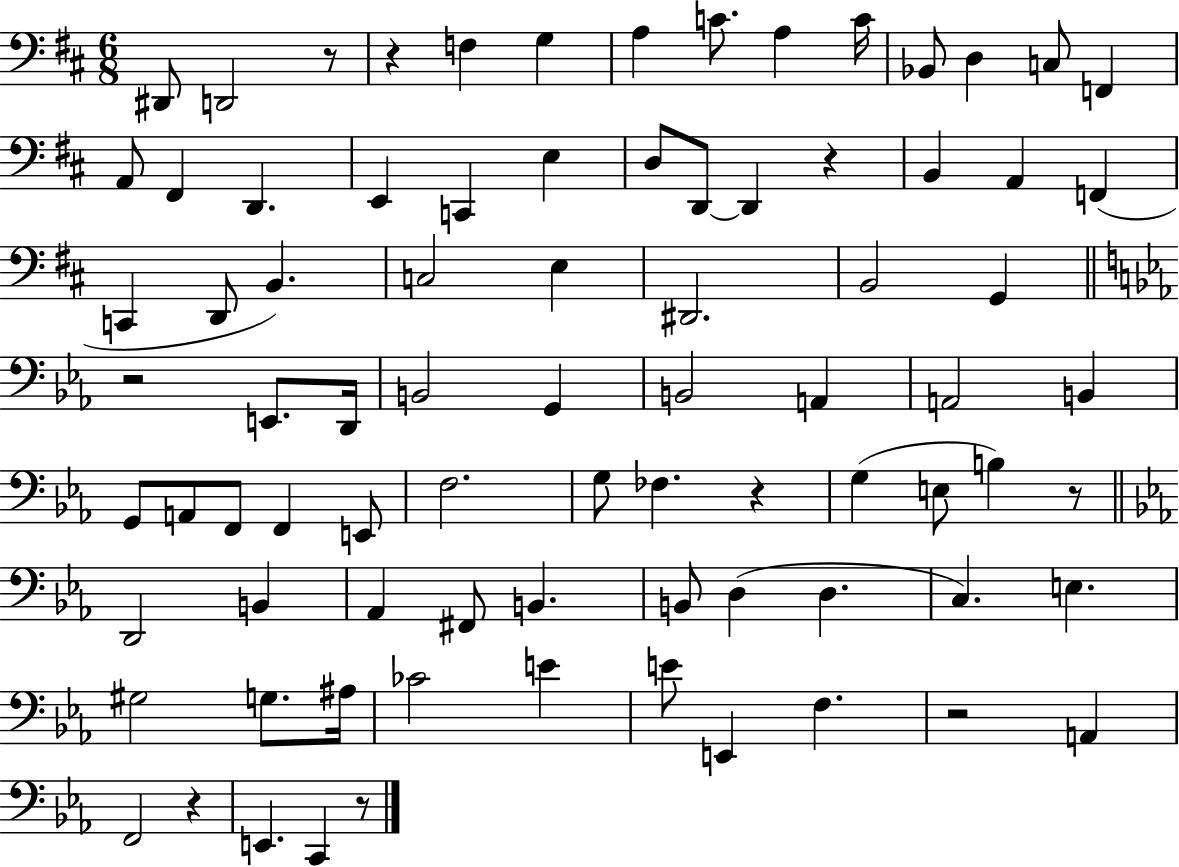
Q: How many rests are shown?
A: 9